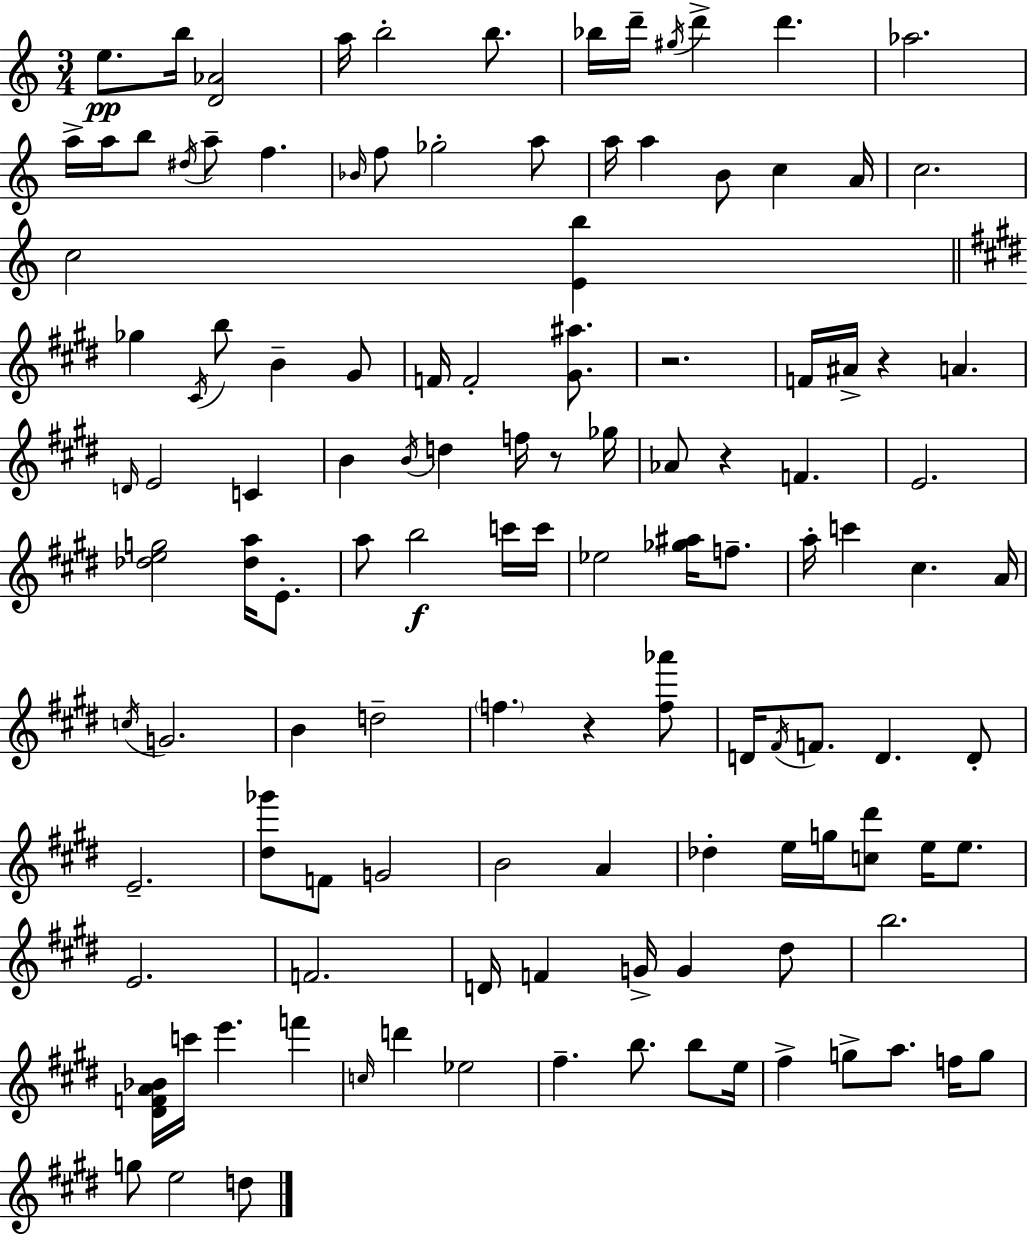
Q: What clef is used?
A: treble